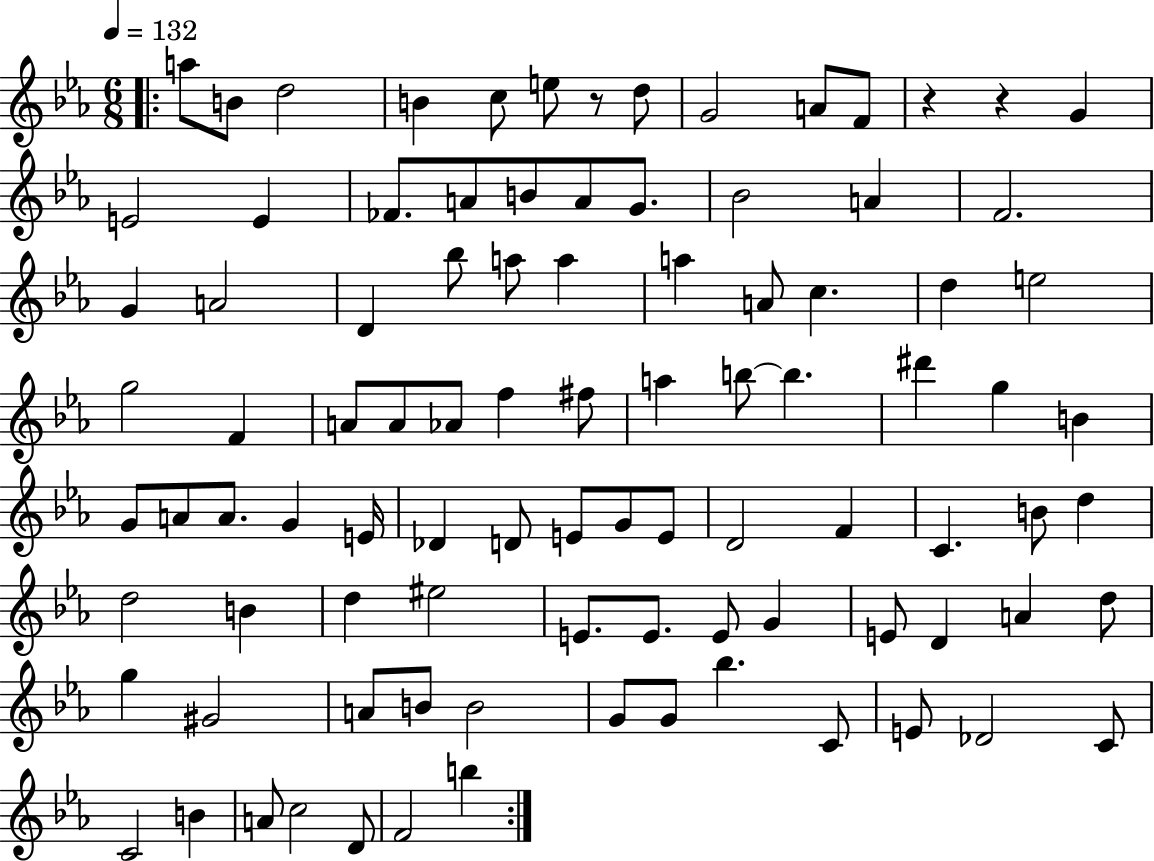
A5/e B4/e D5/h B4/q C5/e E5/e R/e D5/e G4/h A4/e F4/e R/q R/q G4/q E4/h E4/q Fb4/e. A4/e B4/e A4/e G4/e. Bb4/h A4/q F4/h. G4/q A4/h D4/q Bb5/e A5/e A5/q A5/q A4/e C5/q. D5/q E5/h G5/h F4/q A4/e A4/e Ab4/e F5/q F#5/e A5/q B5/e B5/q. D#6/q G5/q B4/q G4/e A4/e A4/e. G4/q E4/s Db4/q D4/e E4/e G4/e E4/e D4/h F4/q C4/q. B4/e D5/q D5/h B4/q D5/q E#5/h E4/e. E4/e. E4/e G4/q E4/e D4/q A4/q D5/e G5/q G#4/h A4/e B4/e B4/h G4/e G4/e Bb5/q. C4/e E4/e Db4/h C4/e C4/h B4/q A4/e C5/h D4/e F4/h B5/q